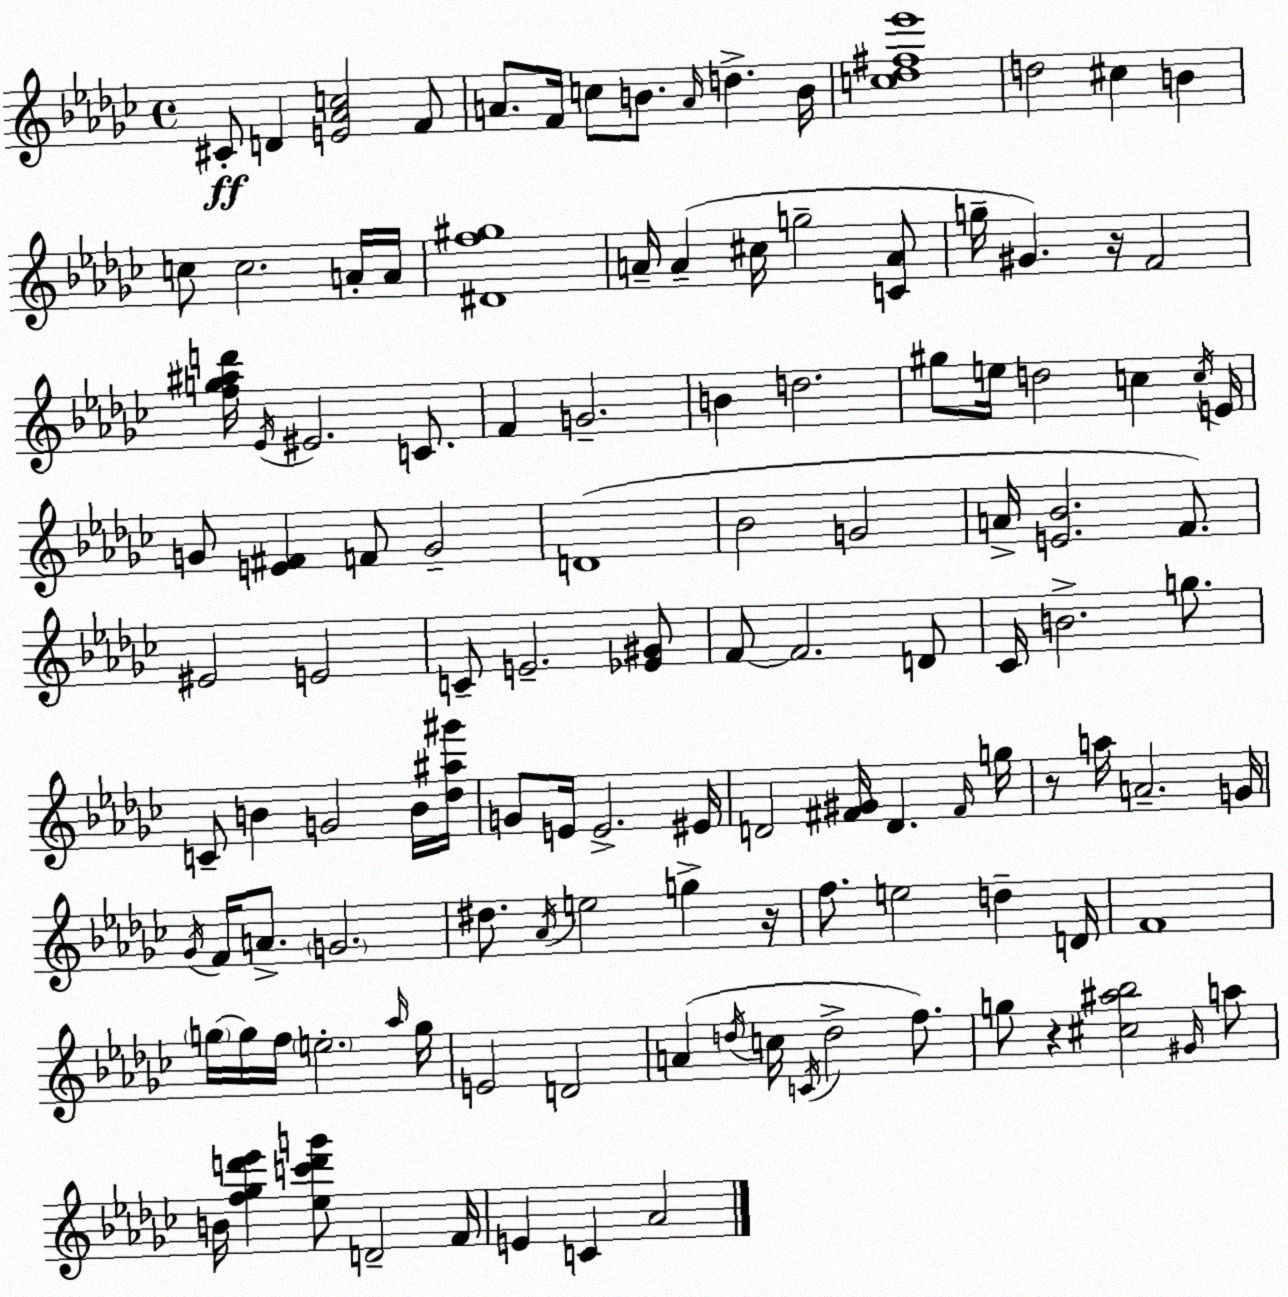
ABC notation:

X:1
T:
M:C
L:1/8
K:Ebm
!ff!.^C =D2 [=EA=c]4 F | =A3/2 F/2 =c =B3/2 {=A/2} !accent!=d3 =B/2 | [=cd^fe']8 | =d4 ^c2 =B2 |
=c =c6 .=A/2 =A/2 | [^Df^g]8 | !tenuto!=A/2 (!tenuto!=A2 ^c/2 !tenuto!=g4 [=C=A] | !tenuto!=g/2 ^G3) z/2 F4 |
[f=g^a=d']/2 {/E/2} ^E6 =C3/2 | F2 !tenuto!=G6 | =B2 =d6 | ^g =e/2 =d4 =c2 {/=c/2} =E/2 |
=G [=E^F]2 =F !tenuto!=G4 | (=D8 | B4 =G4 | !accent!=A/2 [=EB]6 F3/2) |
^E4 =E4 | !tenuto!=C !tenuto!=E6 [_E^G] | F- F6 =D | C/2 !accent!=B6 =g3/2 |
!tenuto!=C =B2 =G4 =B/2 [d^a^g']/2 | =G =E/2 !accent!=E6 ^E/2 | =D4 [^F^G]/2 =D3 {^F/2} =g/2 | z =a/2 !tenuto!=A6 =G/2 |
{/G/2} F/2 !accent!=A3/2 =G6 | ^d3/2 {/A/2} =e4 !accent!=g2 z/2 | f3/2 =e4 !tenuto!=d2 =D/2 | F8 |
=g/2- =g/2 f/2 .=e6 {a/2} =g/2 | =E4 =D4 | (=A2 {/=d/2} =c/2 {/=C/2} !accent!=d4 f3/2) | =g z2 [^c^ab]4 {^G/2} =a |
=B/2 [fg=d'e']2 [e=c'=d'=g'] !tenuto!=D4 F/2 | =E2 =C2 A4 |]